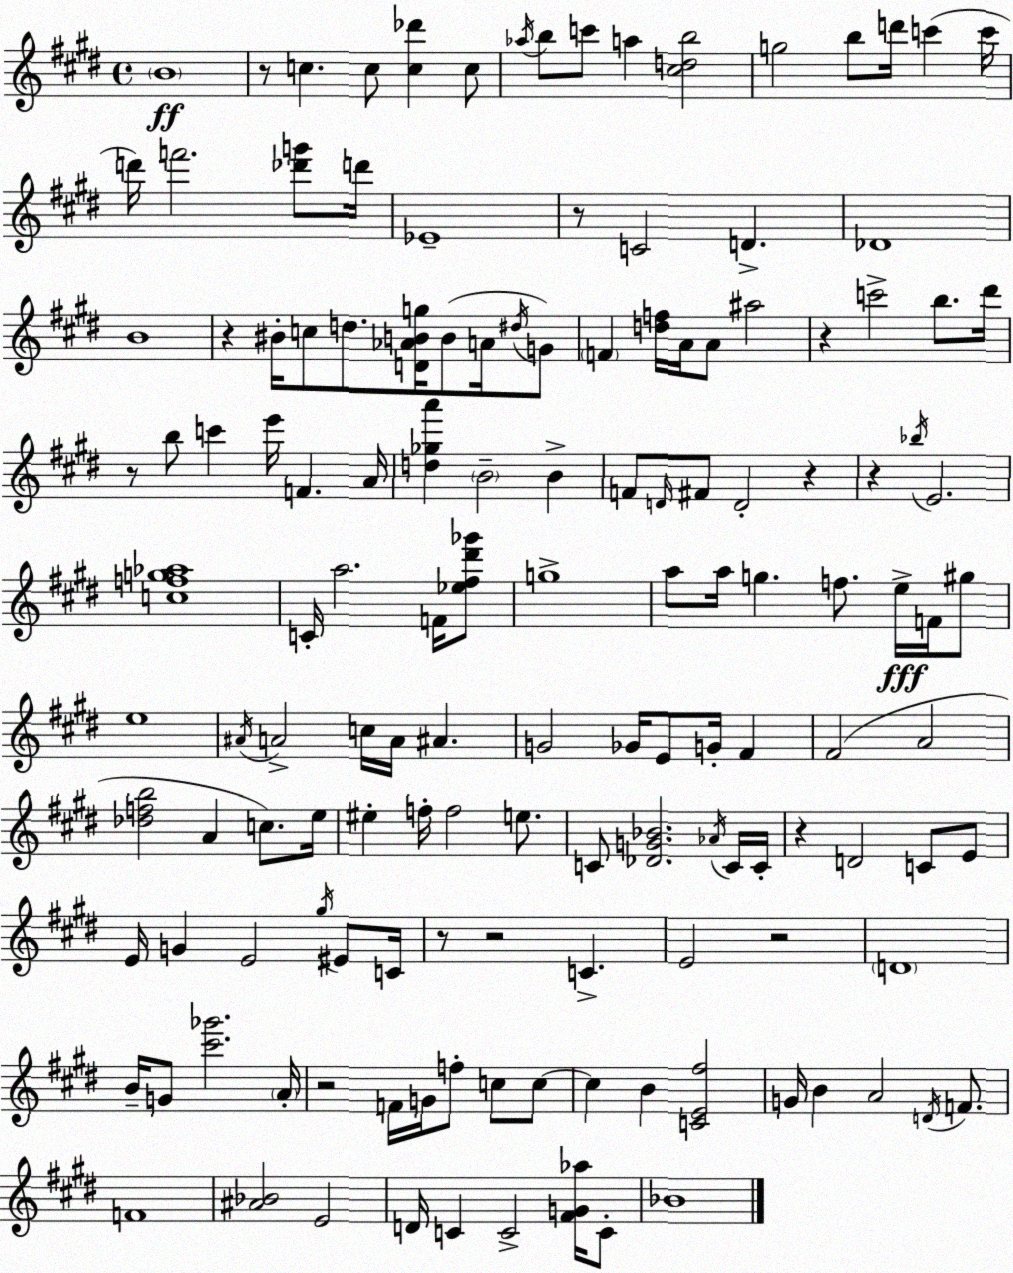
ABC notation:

X:1
T:
M:C
L:1/8
K:E
!ff!B8 | z =c3 =c [=c_d']2 =c | {/_a/2} b =c' =a2 [^c=db]4 | =g4 b =d'/2 (=c'2 =c'/2 |
=d'/2) =f'6 [_d'=g'] =d'/2 | !tenuto!_E8 | z =C4 !accent!=D3 | _D8 |
B8 | z2 .^B/2 =c =d3/2 [=D_A=B=g]/2 (=B =A/2 {/^d/2} =G) | =F2 [=d=f]/2 A/2 A ^a4 | z2 !accent!=c'4 b3/2 d'/2 |
z b =c'2 e'/2 =F3 A/2 | [=d_ga']2 !tenuto!B4 !accent!B2 | =F {=D/2} ^F .=D4 z2 | z2 {/_b/2} E6 |
[=c=f=g_a]8 | .=C/2 a6 =F/2 [_e^fd'_g'] | !accent!=g8 | a a/2 =g3 =f3/2 !fff!!accent!e/2 =F/2 ^g |
e8 | {/^A/2} !accent!=A4 =c/2 =A/2 ^A3 | =G4 _G/2 E .=G/2 F2 | (F4 A4 |
[_d=fb]4 A2 =c3/2) e/2 | .^e2 .=f/2 =f4 =e3/2 | =C [_D=G_B]6 {/_A/2} =C/2 .=C/2 | z2 =D4 =C E |
E/2 =G2 E4 {/^g/2} ^E =C/2 | z z4 !accent!=C3 | E4 z4 | =D8 |
!tenuto!B/2 =G [c'_g']6 .A/2 | z4 =F/2 =G/2 .=f =c =c- | =c2 B2 [=CEf]4 | =G/2 B2 A4 {/=D/2} =F3/2 |
=F8 | [^A_B]4 E4 | =D/2 =C2 !accent!=C4 [F=G_a]/2 .=C | _B8 |]